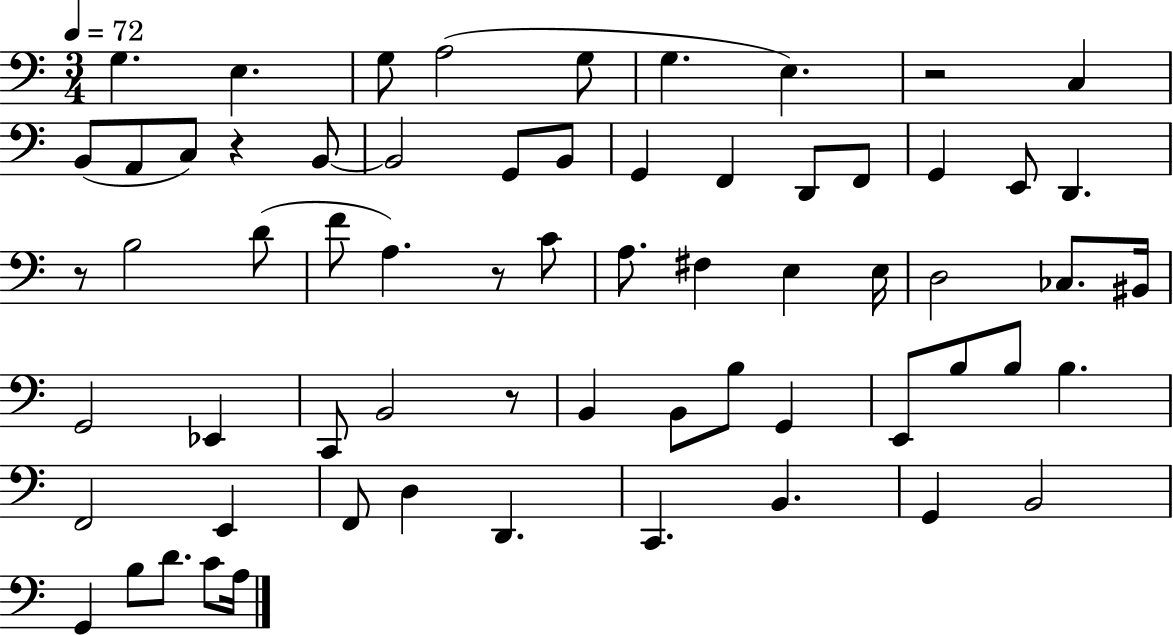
{
  \clef bass
  \numericTimeSignature
  \time 3/4
  \key c \major
  \tempo 4 = 72
  g4. e4. | g8 a2( g8 | g4. e4.) | r2 c4 | \break b,8( a,8 c8) r4 b,8~ | b,2 g,8 b,8 | g,4 f,4 d,8 f,8 | g,4 e,8 d,4. | \break r8 b2 d'8( | f'8 a4.) r8 c'8 | a8. fis4 e4 e16 | d2 ces8. bis,16 | \break g,2 ees,4 | c,8 b,2 r8 | b,4 b,8 b8 g,4 | e,8 b8 b8 b4. | \break f,2 e,4 | f,8 d4 d,4. | c,4. b,4. | g,4 b,2 | \break g,4 b8 d'8. c'8 a16 | \bar "|."
}